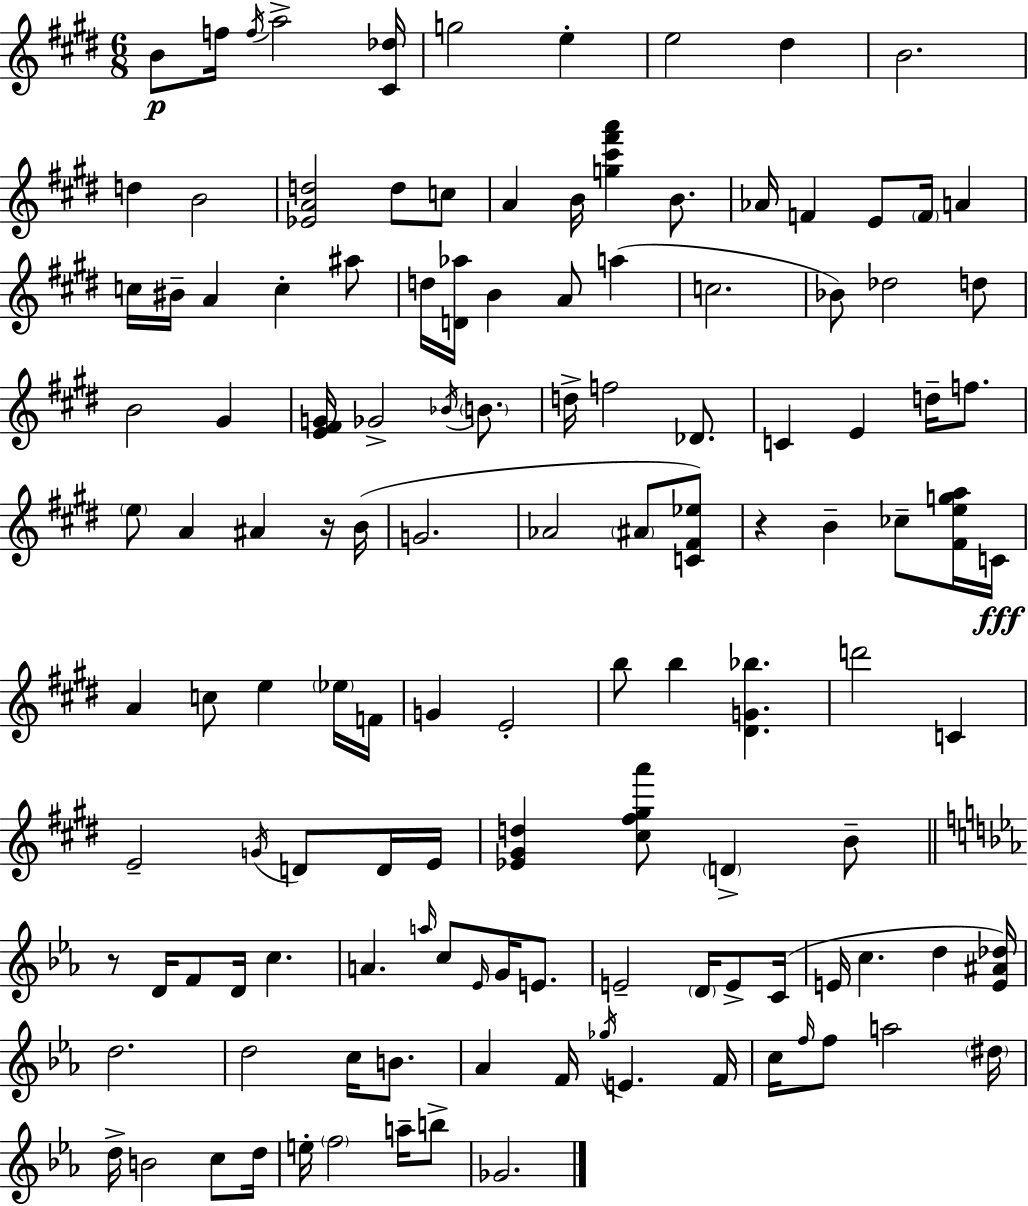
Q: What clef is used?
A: treble